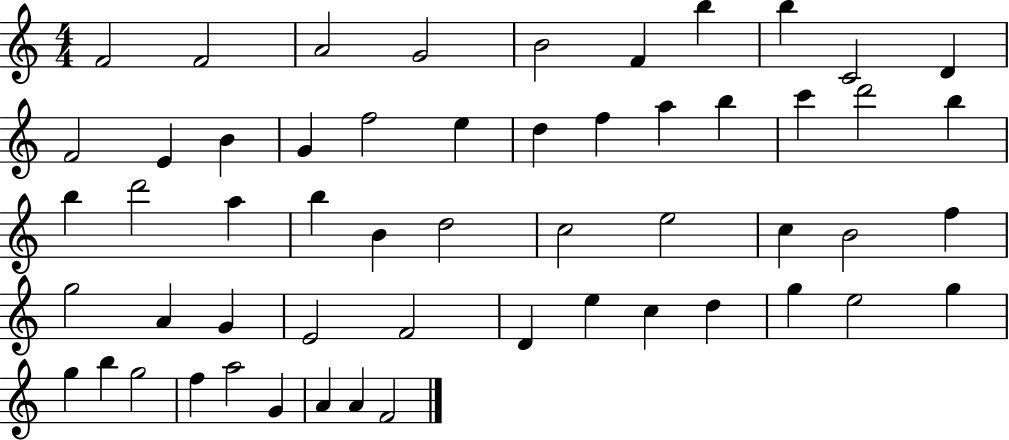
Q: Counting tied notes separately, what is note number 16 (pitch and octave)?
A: E5